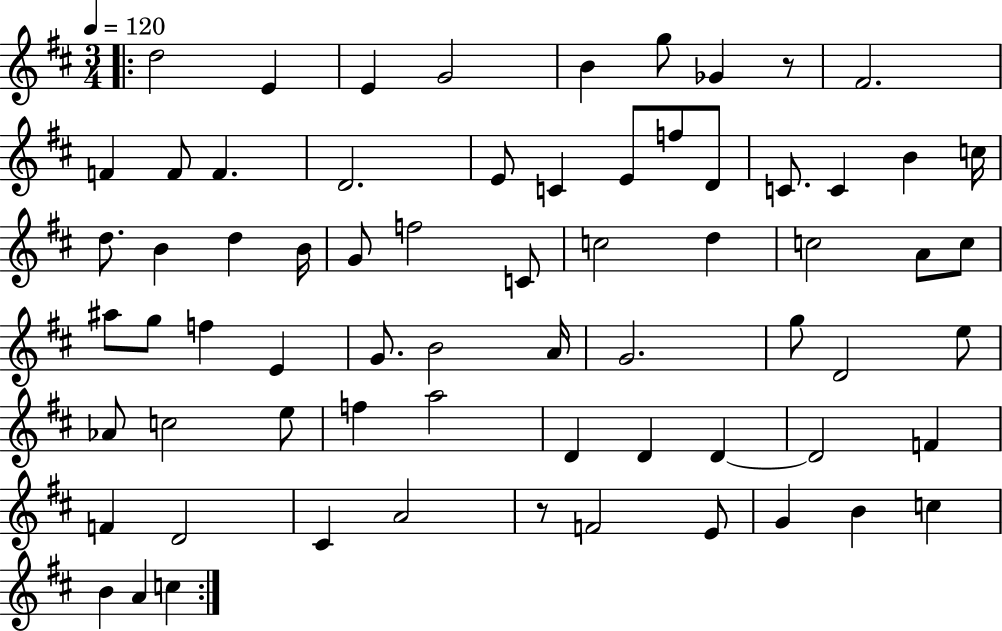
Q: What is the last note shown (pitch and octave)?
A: C5